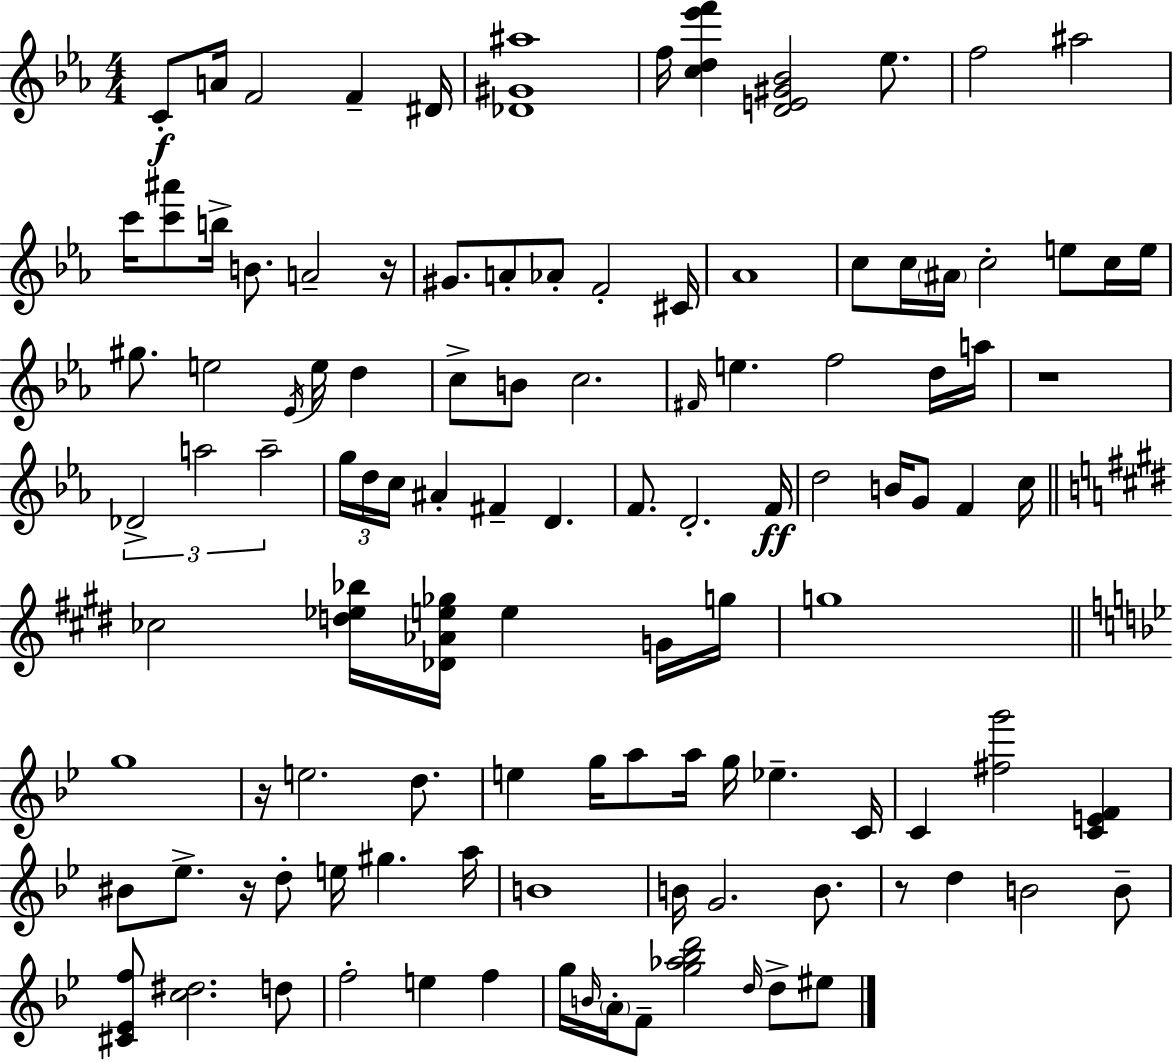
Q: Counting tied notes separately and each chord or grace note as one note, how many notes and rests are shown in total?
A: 112